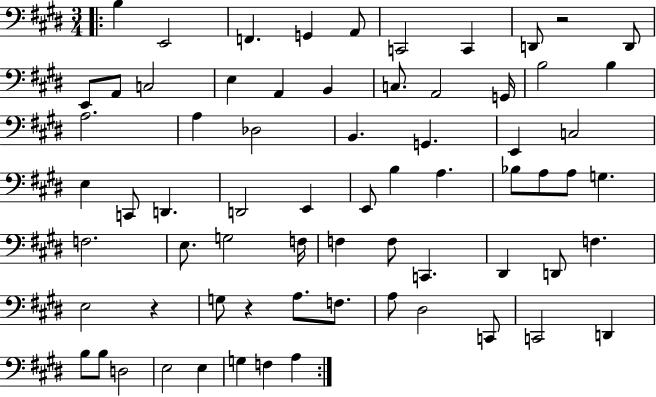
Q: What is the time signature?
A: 3/4